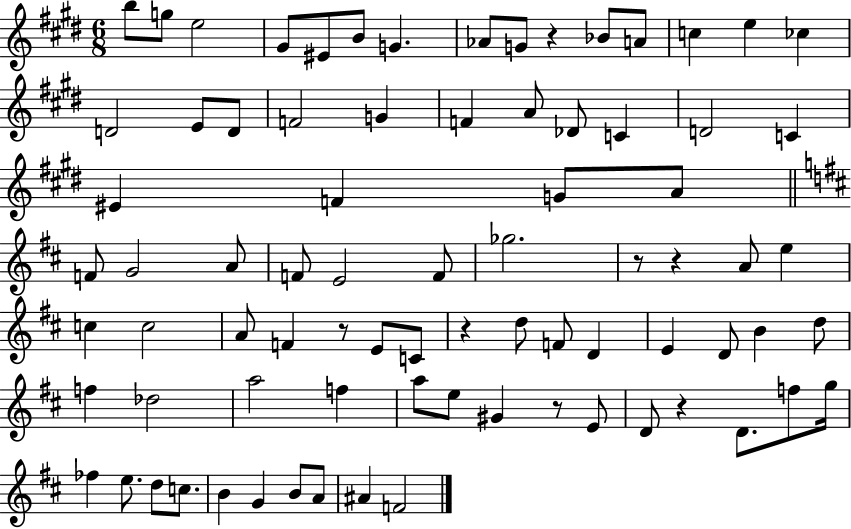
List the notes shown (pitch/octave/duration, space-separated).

B5/e G5/e E5/h G#4/e E#4/e B4/e G4/q. Ab4/e G4/e R/q Bb4/e A4/e C5/q E5/q Cb5/q D4/h E4/e D4/e F4/h G4/q F4/q A4/e Db4/e C4/q D4/h C4/q E#4/q F4/q G4/e A4/e F4/e G4/h A4/e F4/e E4/h F4/e Gb5/h. R/e R/q A4/e E5/q C5/q C5/h A4/e F4/q R/e E4/e C4/e R/q D5/e F4/e D4/q E4/q D4/e B4/q D5/e F5/q Db5/h A5/h F5/q A5/e E5/e G#4/q R/e E4/e D4/e R/q D4/e. F5/e G5/s Fb5/q E5/e. D5/e C5/e. B4/q G4/q B4/e A4/e A#4/q F4/h